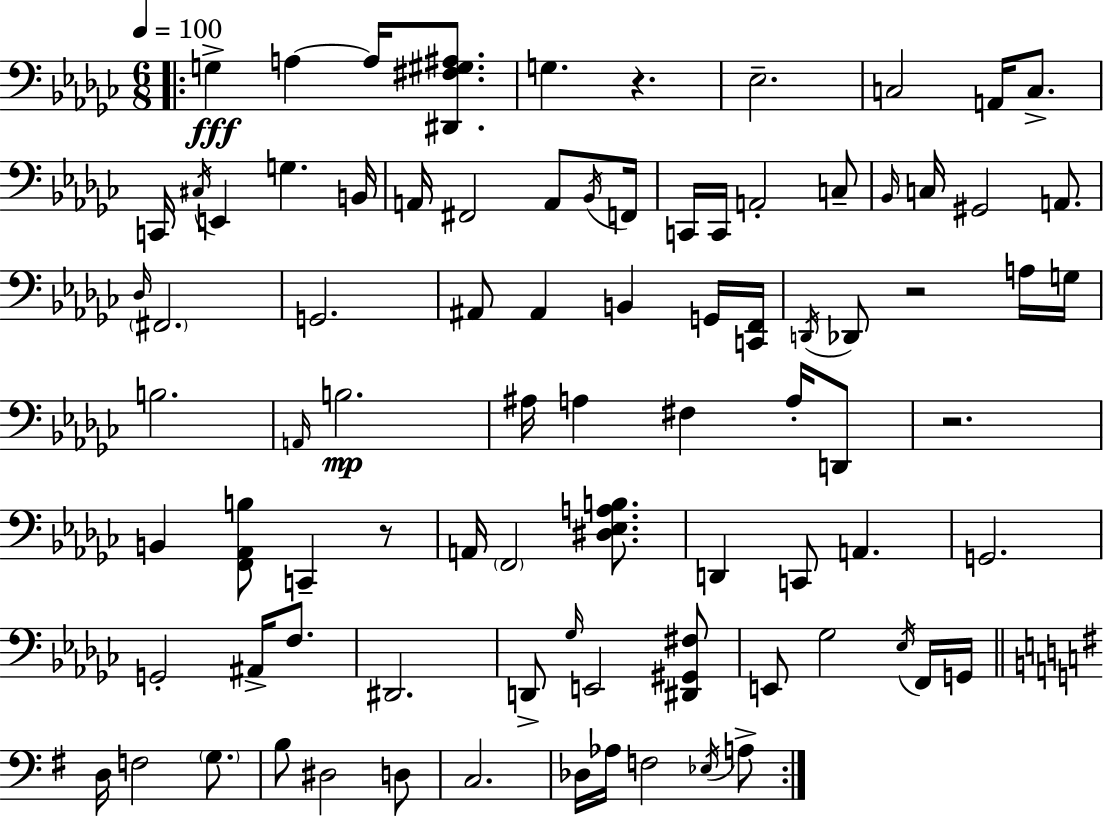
{
  \clef bass
  \numericTimeSignature
  \time 6/8
  \key ees \minor
  \tempo 4 = 100
  \repeat volta 2 { \bar ".|:" g4->\fff a4~ a16 <dis, fis gis ais>8. | g4. r4. | ees2.-- | c2 a,16 c8.-> | \break c,16 \acciaccatura { cis16 } e,4 g4. b,16 | a,16 fis,2 a,8 \acciaccatura { bes,16 } f,16 | c,16 c,16 a,2-. c8-- | \grace { bes,16 } c16 gis,2 a,8. | \break \grace { des16 } \parenthesize fis,2. | g,2. | ais,8 ais,4 b,4 g,16 <c, f,>16 | \acciaccatura { d,16 } des,8 r2 a16 g16 | \break b2. | \grace { a,16 } b2.\mp | ais16 a4 fis4 a16-. d,8 | r2. | \break b,4 <f, aes, b>8 c,4-- r8 | a,16 \parenthesize f,2 <dis ees a b>8. | d,4 c,8 a,4. | g,2. | \break g,2-. ais,16-> f8. | dis,2. | d,8-> \grace { ges16 } e,2 <dis, gis, fis>8 | e,8 ges2 \acciaccatura { ees16 } f,16 g,16 | \break \bar "||" \break \key g \major d16 f2 \parenthesize g8. | b8 dis2 d8 | c2. | des16 aes16 f2 \acciaccatura { ees16 } a8-> | \break }
}